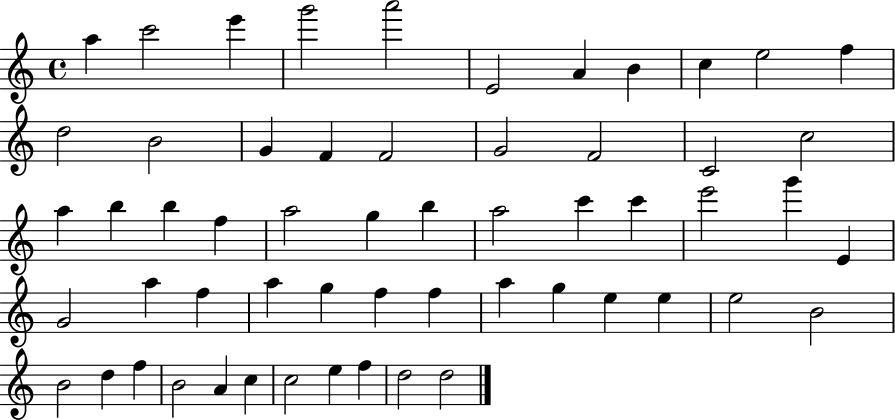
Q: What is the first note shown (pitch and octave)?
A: A5